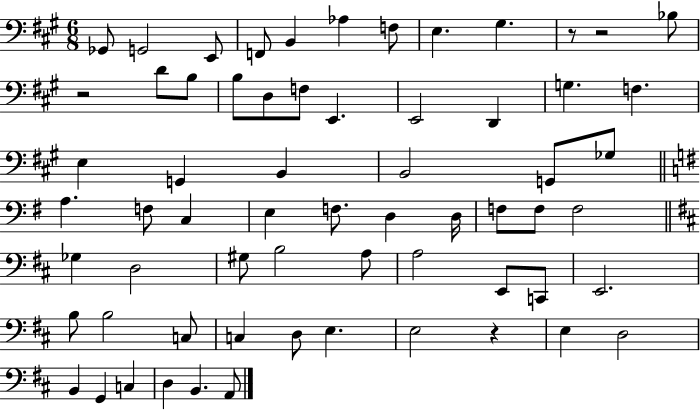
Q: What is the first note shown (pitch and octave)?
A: Gb2